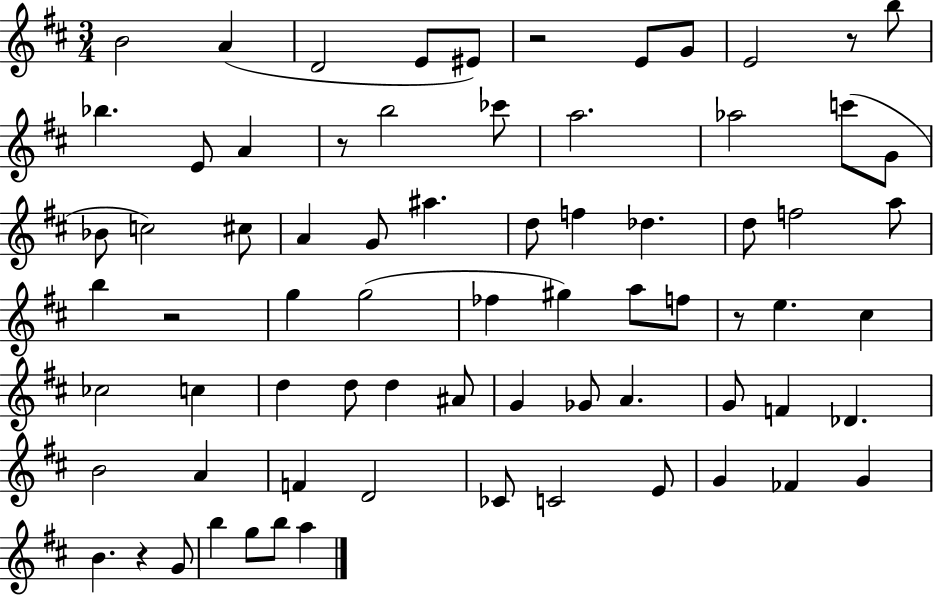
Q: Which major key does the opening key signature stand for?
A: D major